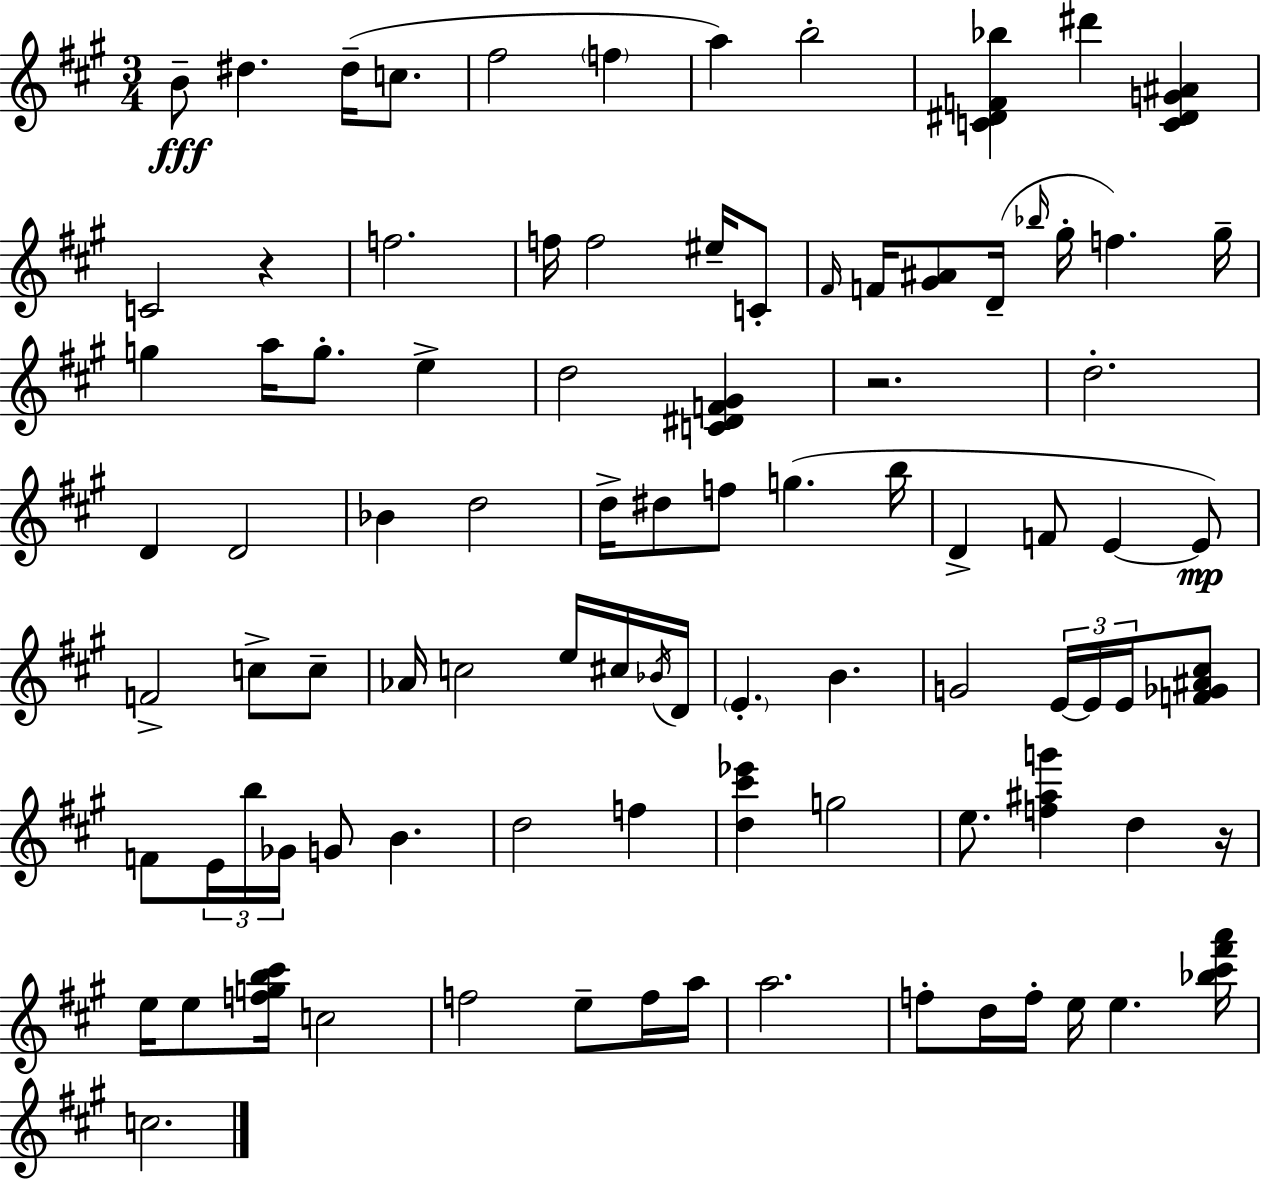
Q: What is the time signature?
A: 3/4